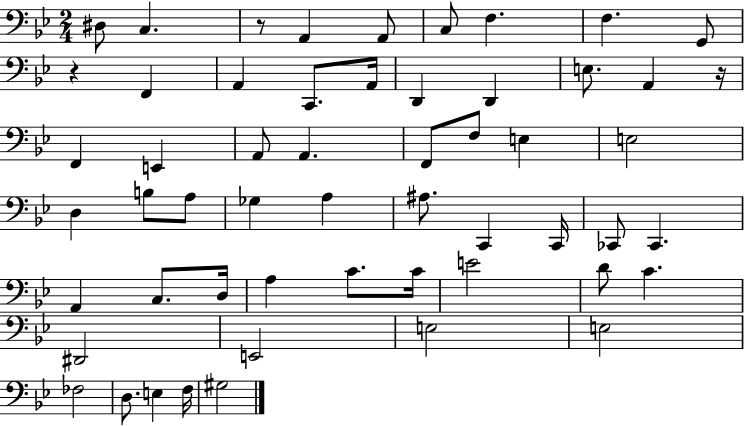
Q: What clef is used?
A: bass